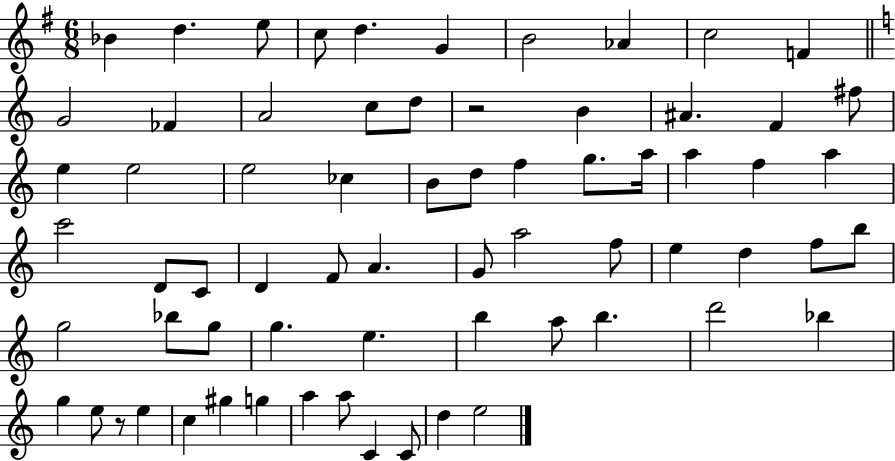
Bb4/q D5/q. E5/e C5/e D5/q. G4/q B4/h Ab4/q C5/h F4/q G4/h Fb4/q A4/h C5/e D5/e R/h B4/q A#4/q. F4/q F#5/e E5/q E5/h E5/h Cb5/q B4/e D5/e F5/q G5/e. A5/s A5/q F5/q A5/q C6/h D4/e C4/e D4/q F4/e A4/q. G4/e A5/h F5/e E5/q D5/q F5/e B5/e G5/h Bb5/e G5/e G5/q. E5/q. B5/q A5/e B5/q. D6/h Bb5/q G5/q E5/e R/e E5/q C5/q G#5/q G5/q A5/q A5/e C4/q C4/e D5/q E5/h